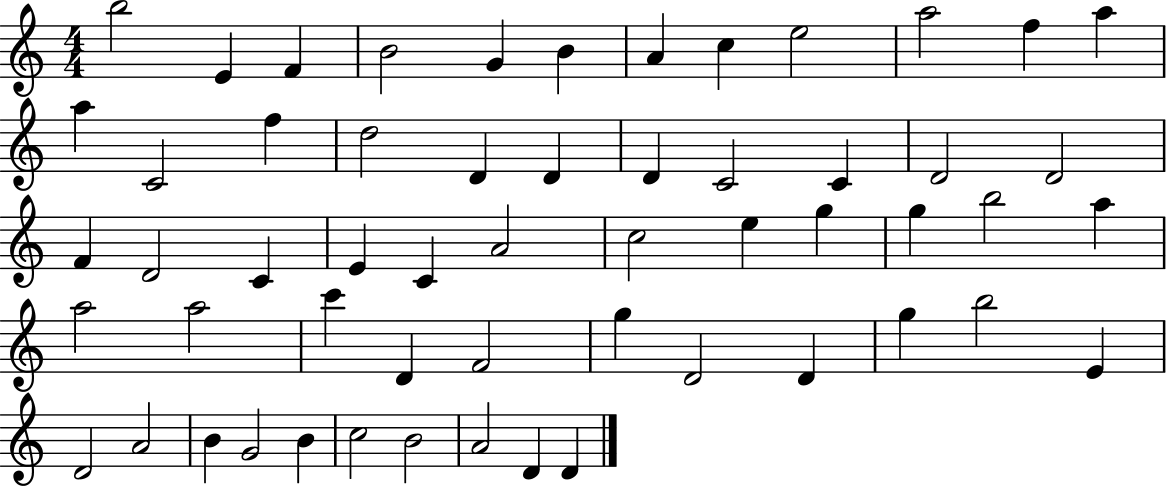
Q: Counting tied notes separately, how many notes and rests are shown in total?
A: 56